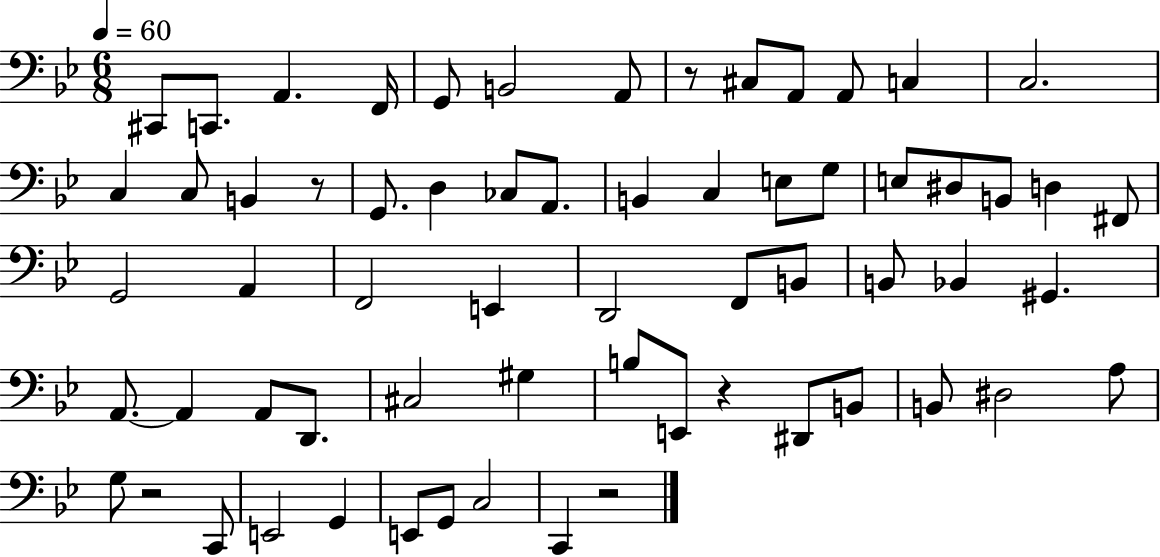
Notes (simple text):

C#2/e C2/e. A2/q. F2/s G2/e B2/h A2/e R/e C#3/e A2/e A2/e C3/q C3/h. C3/q C3/e B2/q R/e G2/e. D3/q Cb3/e A2/e. B2/q C3/q E3/e G3/e E3/e D#3/e B2/e D3/q F#2/e G2/h A2/q F2/h E2/q D2/h F2/e B2/e B2/e Bb2/q G#2/q. A2/e. A2/q A2/e D2/e. C#3/h G#3/q B3/e E2/e R/q D#2/e B2/e B2/e D#3/h A3/e G3/e R/h C2/e E2/h G2/q E2/e G2/e C3/h C2/q R/h